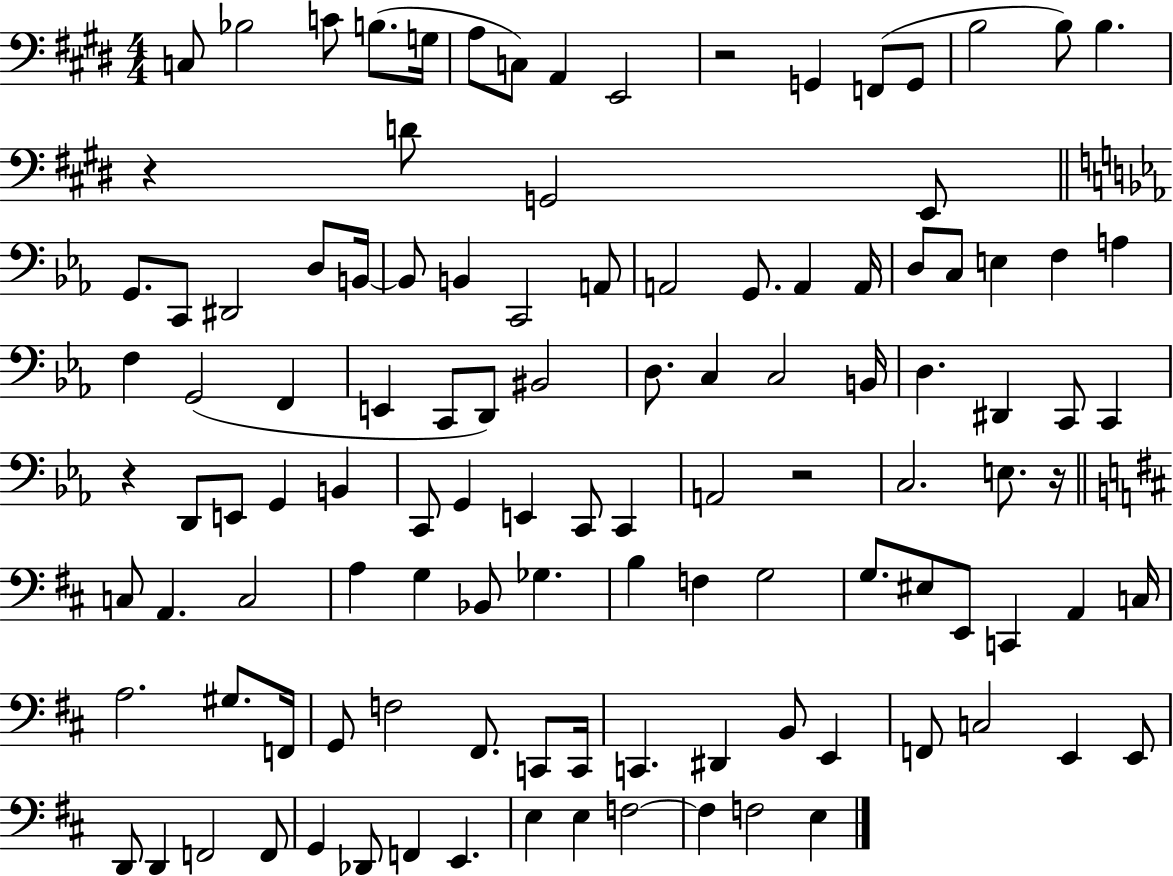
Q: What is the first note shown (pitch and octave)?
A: C3